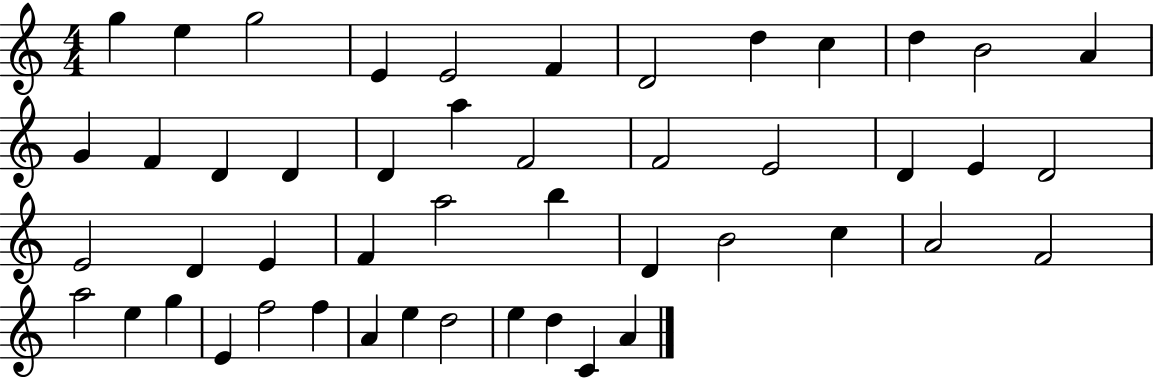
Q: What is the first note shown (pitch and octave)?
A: G5